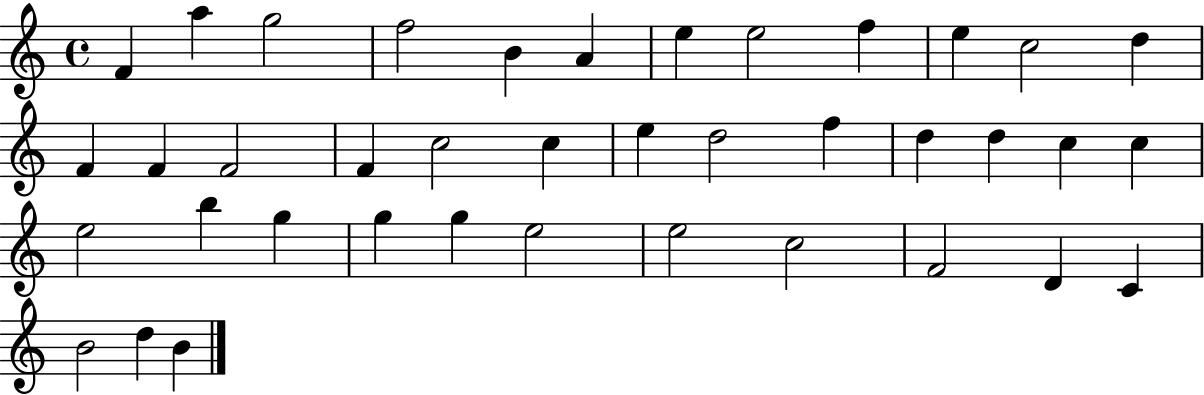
{
  \clef treble
  \time 4/4
  \defaultTimeSignature
  \key c \major
  f'4 a''4 g''2 | f''2 b'4 a'4 | e''4 e''2 f''4 | e''4 c''2 d''4 | \break f'4 f'4 f'2 | f'4 c''2 c''4 | e''4 d''2 f''4 | d''4 d''4 c''4 c''4 | \break e''2 b''4 g''4 | g''4 g''4 e''2 | e''2 c''2 | f'2 d'4 c'4 | \break b'2 d''4 b'4 | \bar "|."
}